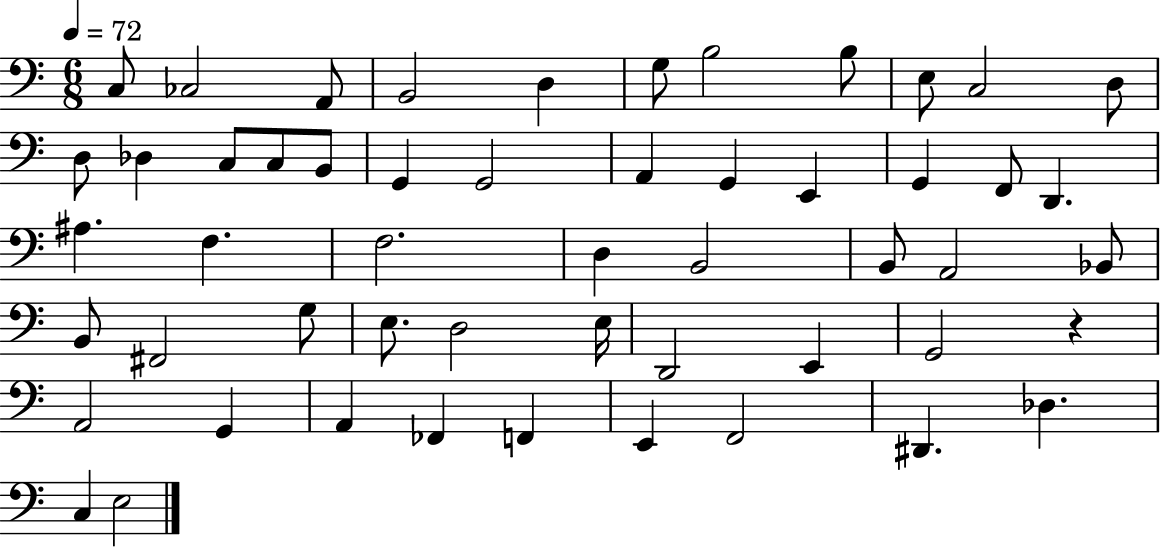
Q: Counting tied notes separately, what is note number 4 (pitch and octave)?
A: B2